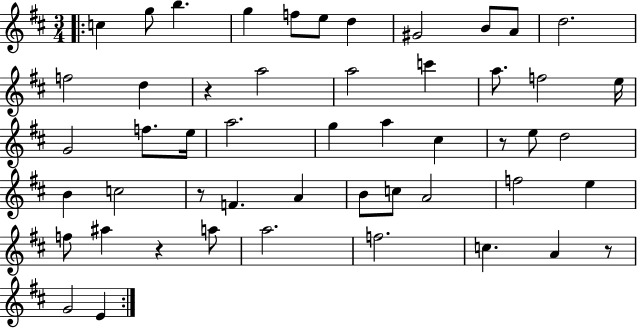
X:1
T:
M:3/4
L:1/8
K:D
|: =c2 g b3 | g2 =f e d2 | ^G4 B A | d6 |
=f4 d2 | z2 a4 | a4 =c'2 | a3/2 =f4 e/2 |
G4 =f3/2 e/2 | a6 | g2 a2 c2 | z e d4 |
B2 =c4 | z =F3 A2 | B =c A4 | =f4 e2 |
=f ^a2 z2 =a | a6 | =f6 | =c3 A2 z |
G4 E2 :|